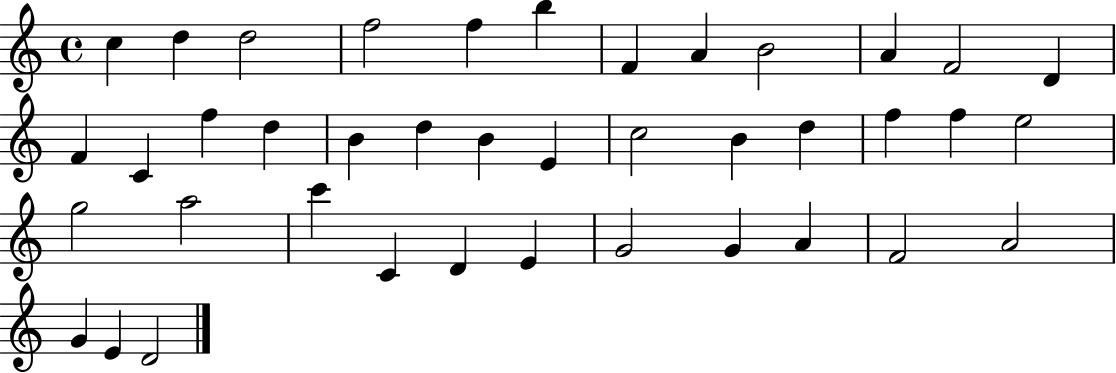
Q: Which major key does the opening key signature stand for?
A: C major